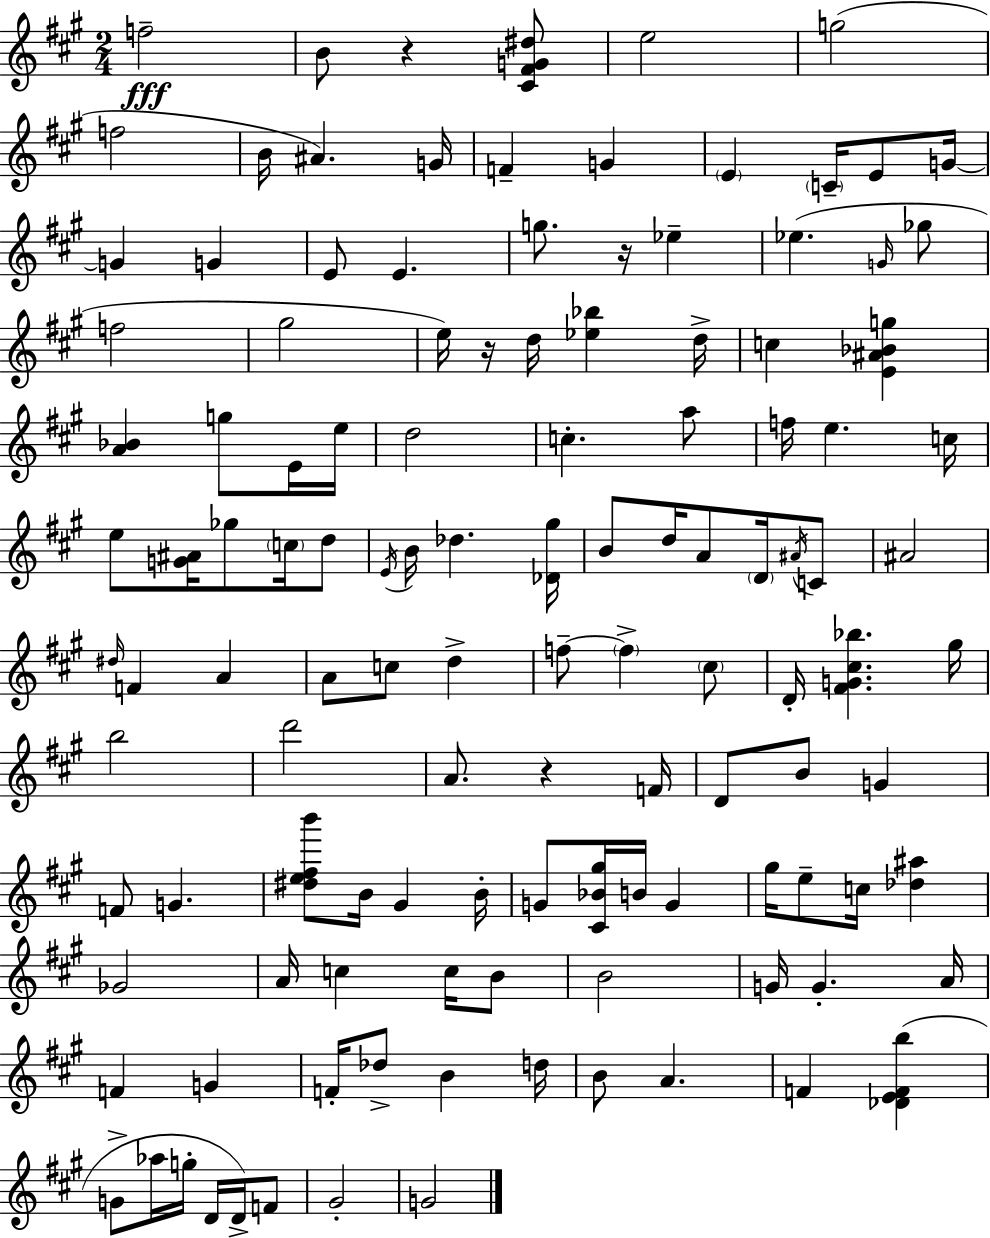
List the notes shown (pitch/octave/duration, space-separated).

F5/h B4/e R/q [C#4,F#4,G4,D#5]/e E5/h G5/h F5/h B4/s A#4/q. G4/s F4/q G4/q E4/q C4/s E4/e G4/s G4/q G4/q E4/e E4/q. G5/e. R/s Eb5/q Eb5/q. {G4/s} Gb5/e F5/h G#5/h E5/s R/s D5/s [Eb5,Bb5]/q D5/s C5/q [E4,A#4,Bb4,G5]/q [A4,Bb4]/q G5/e E4/s E5/s D5/h C5/q. A5/e F5/s E5/q. C5/s E5/e [G4,A#4]/s Gb5/e C5/s D5/e {E4/s} B4/s Db5/q. [Db4,G#5]/s B4/e D5/s A4/e D4/s {A#4/s} C4/e A#4/h {D#5/s} F4/q A4/q A4/e C5/e D5/q F5/e F5/q C#5/e D4/s [F#4,G4,C#5,Bb5]/q. G#5/s B5/h D6/h A4/e. R/q F4/s D4/e B4/e G4/q F4/e G4/q. [D#5,E5,F#5,B6]/e B4/s G#4/q B4/s G4/e [C#4,Bb4,G#5]/s B4/s G4/q G#5/s E5/e C5/s [Db5,A#5]/q Gb4/h A4/s C5/q C5/s B4/e B4/h G4/s G4/q. A4/s F4/q G4/q F4/s Db5/e B4/q D5/s B4/e A4/q. F4/q [Db4,E4,F4,B5]/q G4/e Ab5/s G5/s D4/s D4/s F4/e G#4/h G4/h